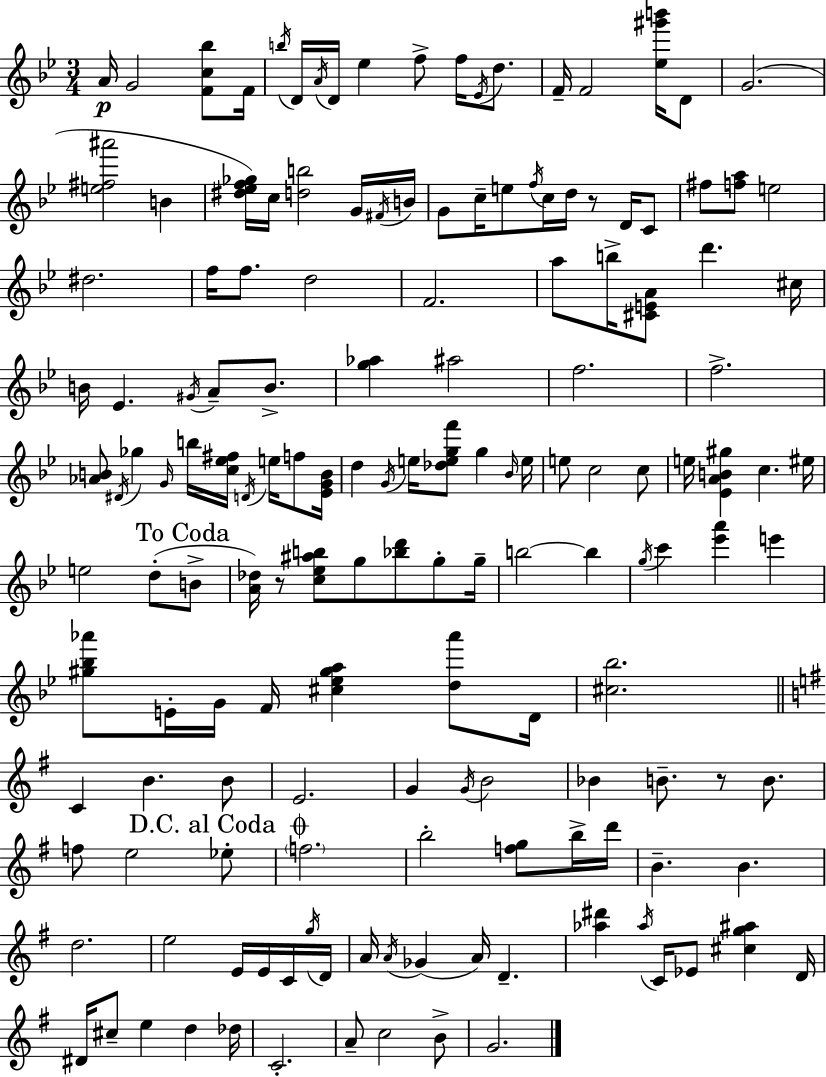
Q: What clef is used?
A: treble